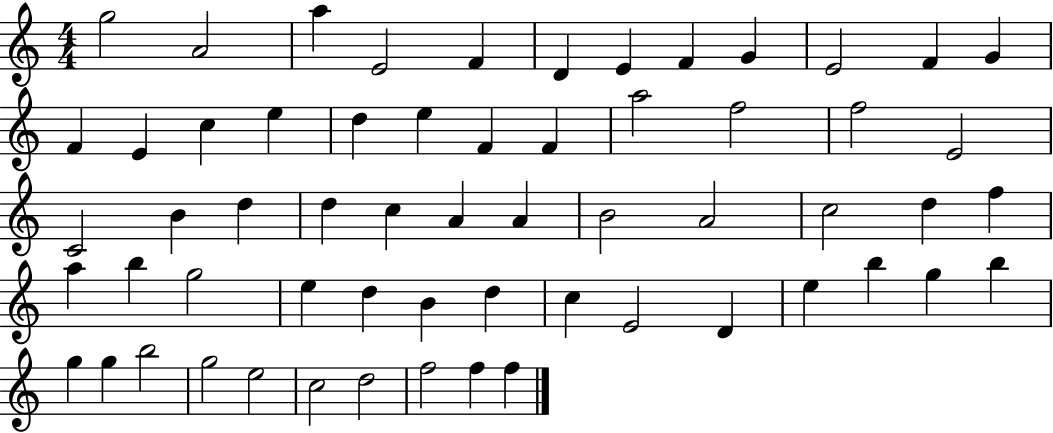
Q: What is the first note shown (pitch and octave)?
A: G5